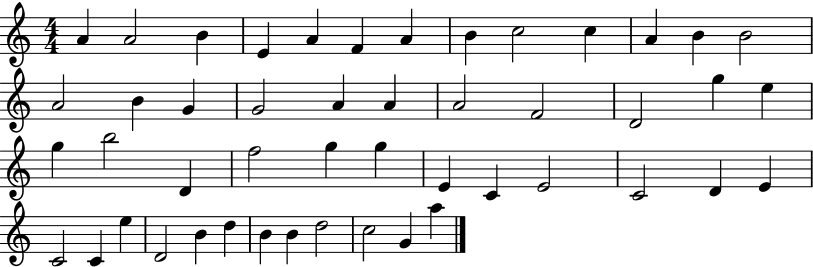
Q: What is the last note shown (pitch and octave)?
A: A5